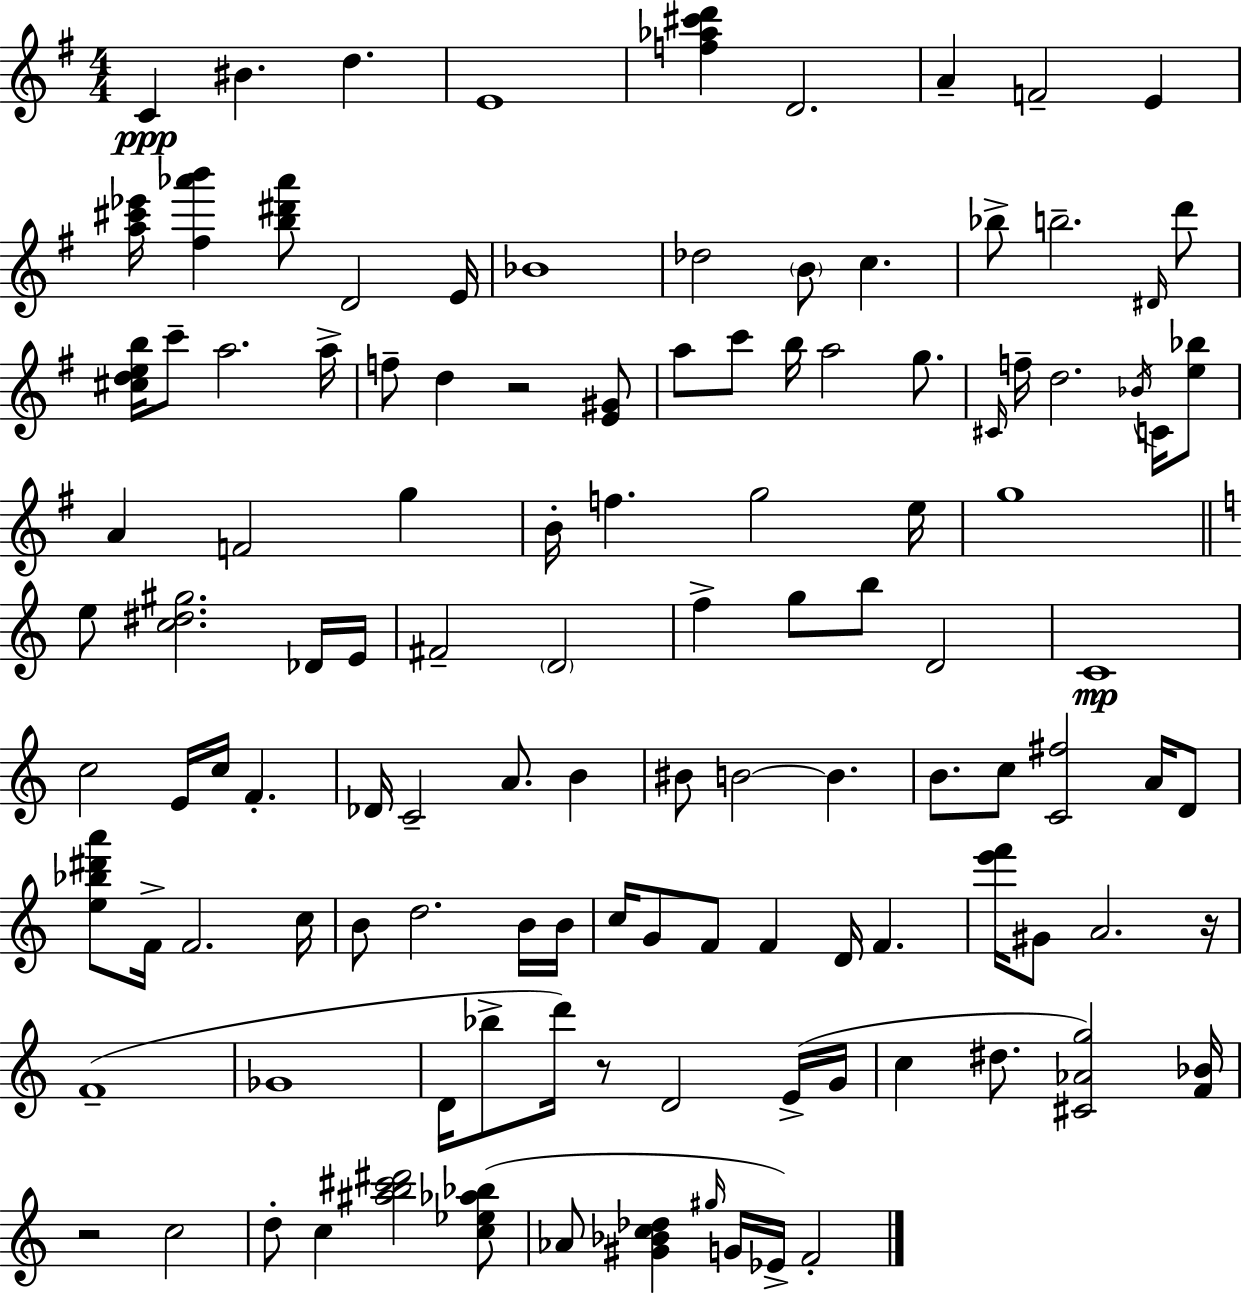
C4/q B#4/q. D5/q. E4/w [F5,Ab5,C#6,D6]/q D4/h. A4/q F4/h E4/q [A5,C#6,Eb6]/s [F#5,Ab6,B6]/q [B5,D#6,Ab6]/e D4/h E4/s Bb4/w Db5/h B4/e C5/q. Bb5/e B5/h. {D#4/s} D6/e [C#5,D5,E5,B5]/s C6/e A5/h. A5/s F5/e D5/q R/h [E4,G#4]/e A5/e C6/e B5/s A5/h G5/e. {C#4/s} F5/s D5/h. {Bb4/s} C4/s [E5,Bb5]/e A4/q F4/h G5/q B4/s F5/q. G5/h E5/s G5/w E5/e [C5,D#5,G#5]/h. Db4/s E4/s F#4/h D4/h F5/q G5/e B5/e D4/h C4/w C5/h E4/s C5/s F4/q. Db4/s C4/h A4/e. B4/q B#4/e B4/h B4/q. B4/e. C5/e [C4,F#5]/h A4/s D4/e [E5,Bb5,D#6,A6]/e F4/s F4/h. C5/s B4/e D5/h. B4/s B4/s C5/s G4/e F4/e F4/q D4/s F4/q. [E6,F6]/s G#4/e A4/h. R/s F4/w Gb4/w D4/s Bb5/e D6/s R/e D4/h E4/s G4/s C5/q D#5/e. [C#4,Ab4,G5]/h [F4,Bb4]/s R/h C5/h D5/e C5/q [A#5,B5,C#6,D#6]/h [C5,Eb5,Ab5,Bb5]/e Ab4/e [G#4,Bb4,C5,Db5]/q {G#5/s} G4/s Eb4/s F4/h